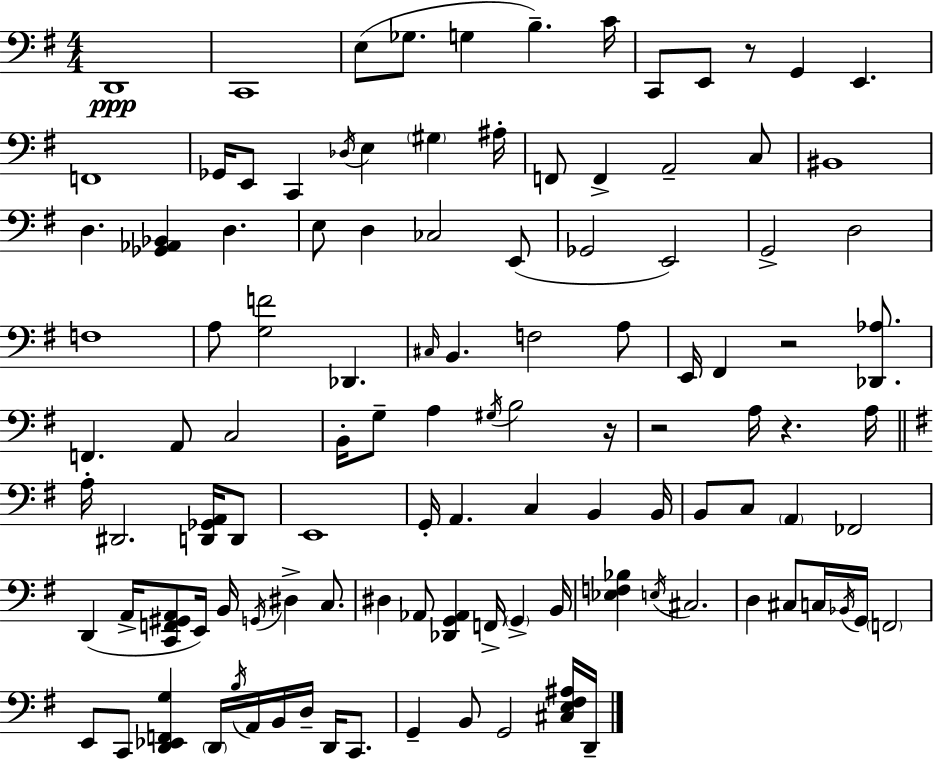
{
  \clef bass
  \numericTimeSignature
  \time 4/4
  \key e \minor
  d,1\ppp | c,1 | e8( ges8. g4 b4.--) c'16 | c,8 e,8 r8 g,4 e,4. | \break f,1 | ges,16 e,8 c,4 \acciaccatura { des16 } e4 \parenthesize gis4 ais16-. | f,8 f,4-> a,2-- c8 | bis,1 | \break d4. <ges, aes, bes,>4 d4. | e8 d4 ces2 e,8( | ges,2 e,2) | g,2-> d2 | \break f1 | a8 <g f'>2 des,4. | \grace { cis16 } b,4. f2 a8 | e,16 fis,4 r2 <des, aes>8. | \break f,4. a,8 c2 | b,16-. g8-- a4 \acciaccatura { gis16 } b2 r16 | r2 a16 r4. a16 | \bar "||" \break \key e \minor a16-. dis,2. <d, ges, a,>16 d,8 | e,1 | g,16-. a,4. c4 b,4 b,16 | b,8 c8 \parenthesize a,4 fes,2 | \break d,4( a,16-> <c, f, gis, a,>8 e,16) b,16 \acciaccatura { g,16 } dis4-> c8. | dis4 aes,8 <des, g, aes,>4 f,16-> \parenthesize g,4-> b,16 | <ees f bes>4 \acciaccatura { e16 } cis2. | d4 cis8 c16 \acciaccatura { bes,16 } g,16 \parenthesize f,2 | \break e,8 c,8 <d, ees, f, g>4 \parenthesize d,16 \acciaccatura { b16 } a,16 b,16 d16-- d,16 c,8. | g,4-- b,8 g,2 <cis e fis ais>16 d,16-- | \bar "|."
}